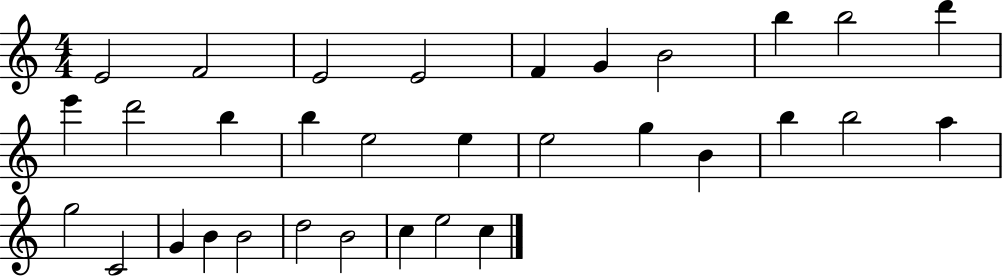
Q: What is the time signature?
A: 4/4